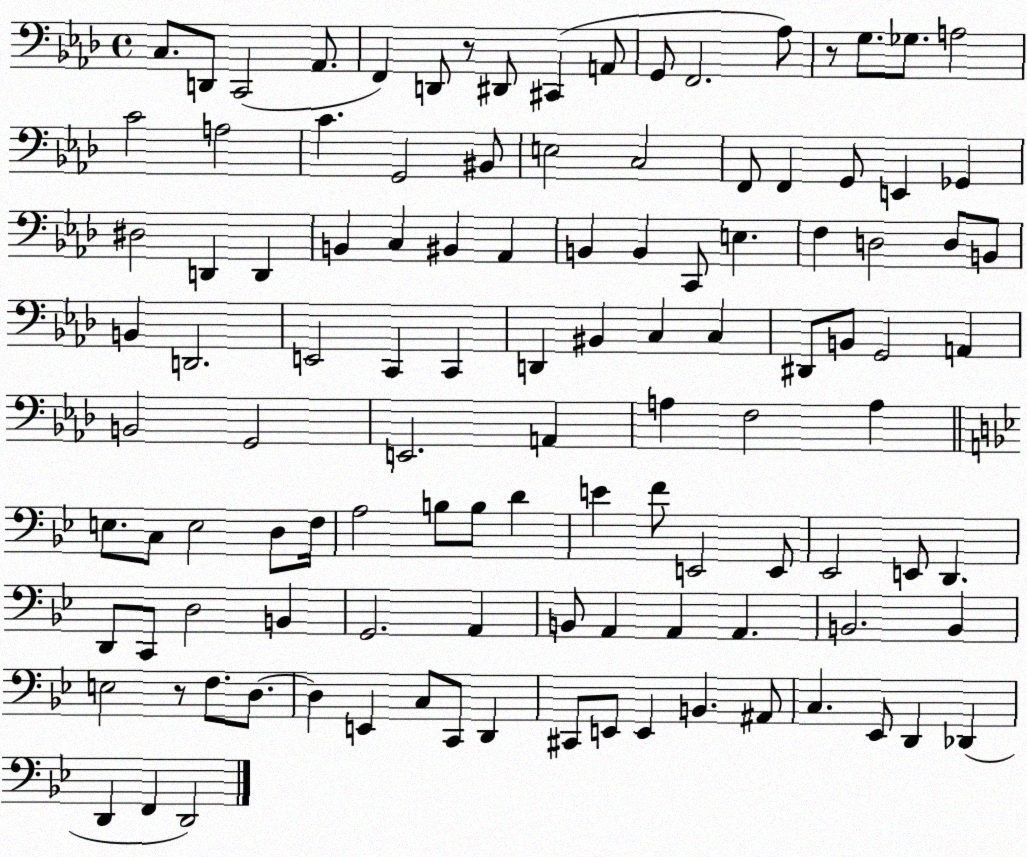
X:1
T:
M:C
L:1/8
K:Ab clef=bass
C,3/2 =D,, (C,,4 A,,3/2 | F,,2) =D,, z ^D,, (^C,,2 =A,, | G,, F,,6 A,) | z G,3/2 _G,3/2 =A,4 |
C4 =A,4 | C3 G,,4 ^B,, | =E,4 C,4 | F,, F,,2 G,, =E,,2 _G,,2 |
^D,4 =D,,2 =D,,2 | =B,,2 C,2 ^B,,2 A,,2 | =B,,2 =B,,2 C,, =E,3 | F,2 =D,4 =D, =B,, |
=B,,2 =D,,6 | =E,,4 C,,2 C,,2 | =D,,2 ^B,,2 C,2 C,2 | ^D,, =B,, G,,4 =A,,2 |
=B,,4 G,,4 | =E,,6 =A,,2 | =A,2 F,4 =A,2 ||
K:Gm clef=bass
=E,3/2 C, =E,4 D, F,/2 | A,4 =B, =B, D2 | =E2 F =E,,4 =E,, | E,,4 =E,, D,,3 |
D,, C,, D,4 =B,,2 | G,,6 A,,2 | =B,, A,,2 A,,2 A,,3 | =B,,6 =B,,2 |
=E,4 z F,3/2 D,3/2- | D,2 =E,,2 C, C,, D,,2 | ^C,, =E,, =E,,2 =B,,3 ^A,, | C,3 E,, D,,2 (_D,,2 |
D,,2 F,,2 D,,4) |]